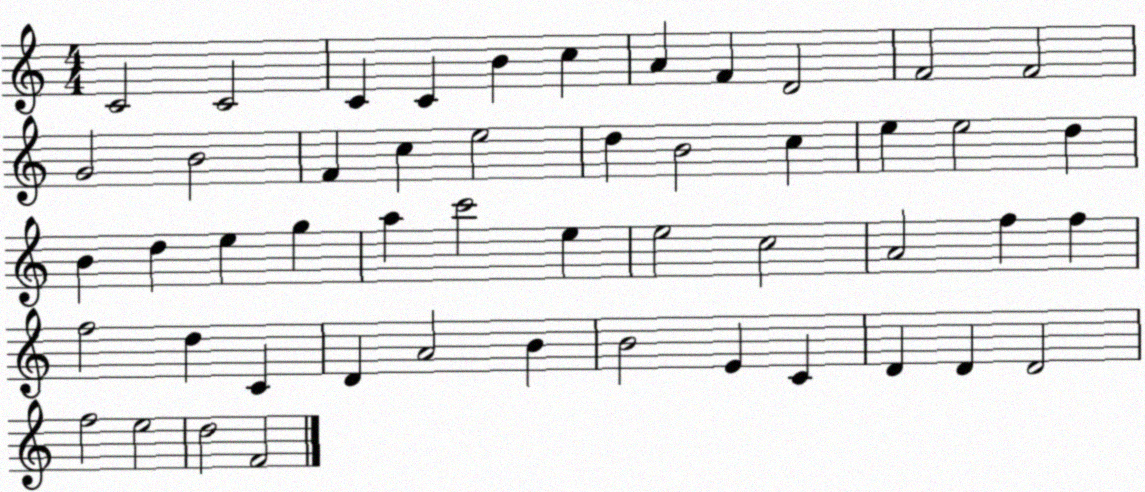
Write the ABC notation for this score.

X:1
T:
M:4/4
L:1/8
K:C
C4 C4 | C2 C2 B2 c2 | A2 F2 D4 | F4 F4 |
G4 B4 | F2 c2 e4 | d2 B4 c2 | e2 e4 d2 |
B2 d2 e2 g2 | a2 c'4 e2 | e4 c4 | A4 f2 f2 |
f4 d2 C2 | D2 A4 B2 | B4 E2 C2 | D2 D2 D4 |
f4 e4 | d4 F4 |]